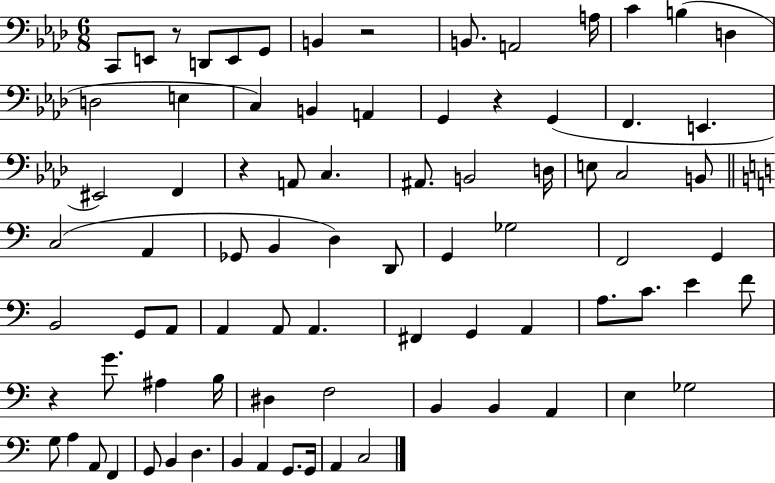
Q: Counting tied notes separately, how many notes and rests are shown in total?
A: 82